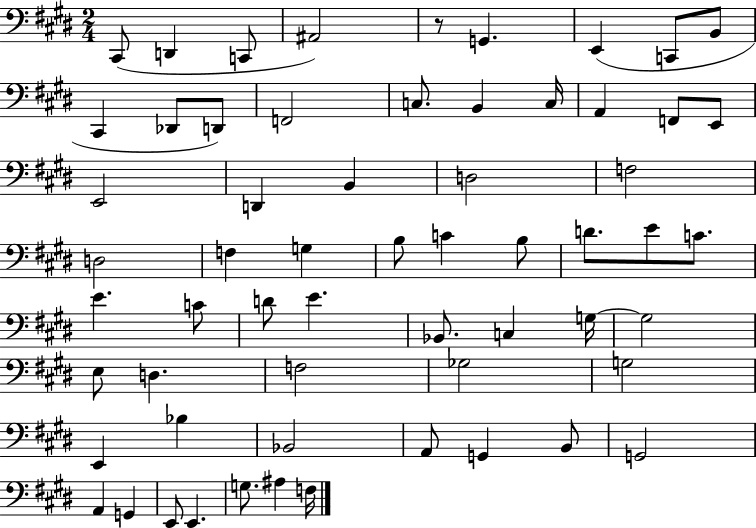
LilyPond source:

{
  \clef bass
  \numericTimeSignature
  \time 2/4
  \key e \major
  cis,8( d,4 c,8 | ais,2) | r8 g,4. | e,4( c,8 b,8 | \break cis,4 des,8 d,8) | f,2 | c8. b,4 c16 | a,4 f,8 e,8 | \break e,2 | d,4 b,4 | d2 | f2 | \break d2 | f4 g4 | b8 c'4 b8 | d'8. e'8 c'8. | \break e'4. c'8 | d'8 e'4. | bes,8. c4 g16~ | g2 | \break e8 d4. | f2 | ges2 | g2 | \break e,4 bes4 | bes,2 | a,8 g,4 b,8 | g,2 | \break a,4 g,4 | e,8 e,4. | g8. ais4 f16 | \bar "|."
}